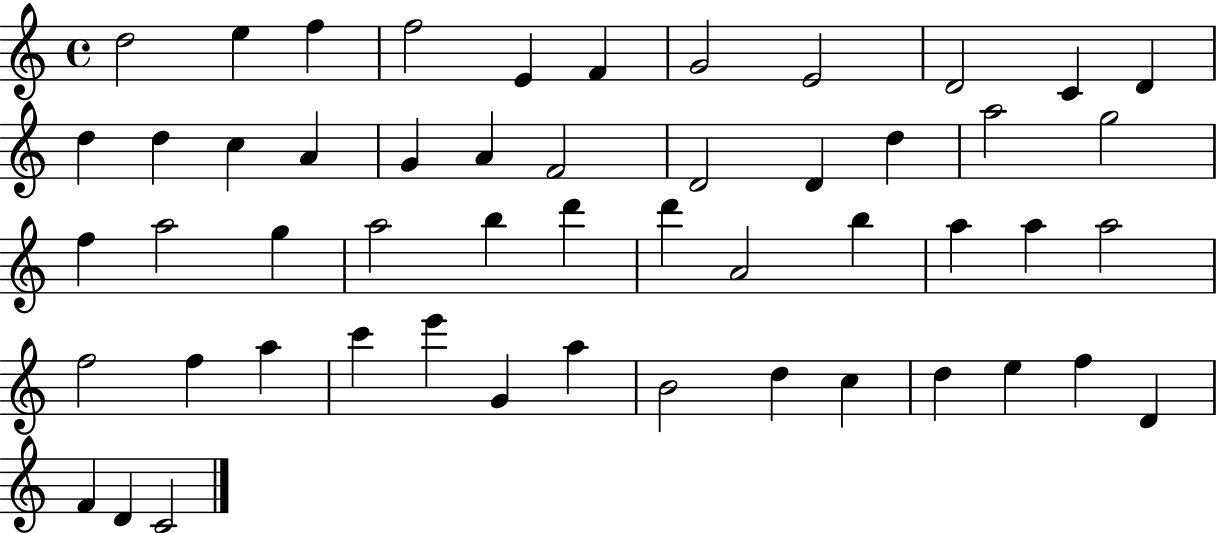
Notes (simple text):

D5/h E5/q F5/q F5/h E4/q F4/q G4/h E4/h D4/h C4/q D4/q D5/q D5/q C5/q A4/q G4/q A4/q F4/h D4/h D4/q D5/q A5/h G5/h F5/q A5/h G5/q A5/h B5/q D6/q D6/q A4/h B5/q A5/q A5/q A5/h F5/h F5/q A5/q C6/q E6/q G4/q A5/q B4/h D5/q C5/q D5/q E5/q F5/q D4/q F4/q D4/q C4/h